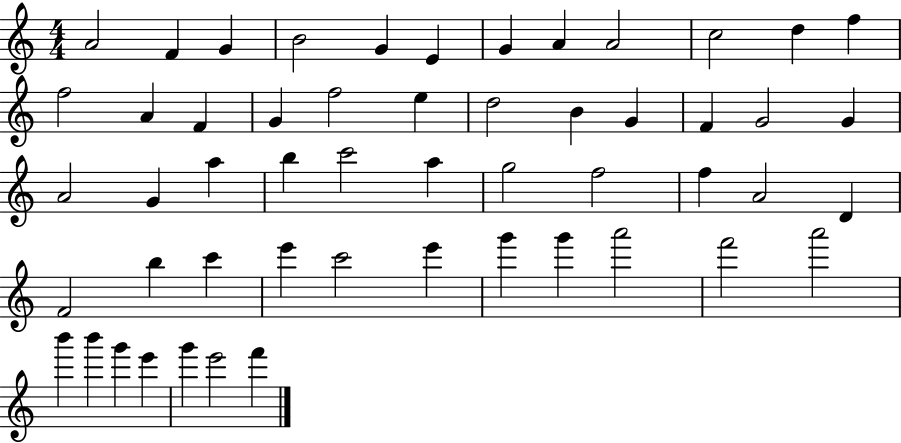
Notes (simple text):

A4/h F4/q G4/q B4/h G4/q E4/q G4/q A4/q A4/h C5/h D5/q F5/q F5/h A4/q F4/q G4/q F5/h E5/q D5/h B4/q G4/q F4/q G4/h G4/q A4/h G4/q A5/q B5/q C6/h A5/q G5/h F5/h F5/q A4/h D4/q F4/h B5/q C6/q E6/q C6/h E6/q G6/q G6/q A6/h F6/h A6/h B6/q B6/q G6/q E6/q G6/q E6/h F6/q